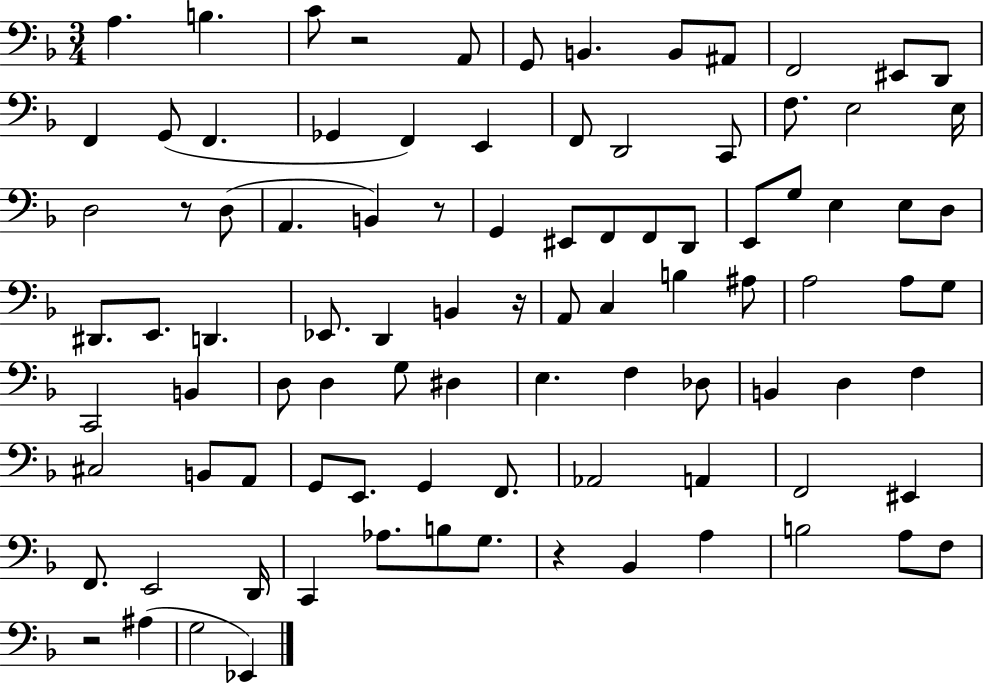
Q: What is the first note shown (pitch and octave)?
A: A3